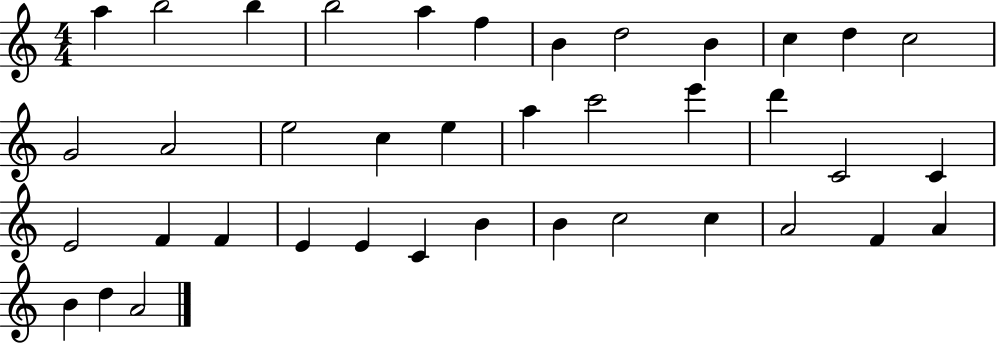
X:1
T:
M:4/4
L:1/8
K:C
a2 b4 b2 | b4 a2 f2 | B2 d4 B2 | c2 d2 c4 |
G4 A4 | e4 c2 e2 | a2 c'4 e'2 | d'2 C4 C2 |
E4 F2 F2 | E2 E2 C2 B2 | B2 c4 c2 | A4 F2 A2 |
B2 d2 A4 |]